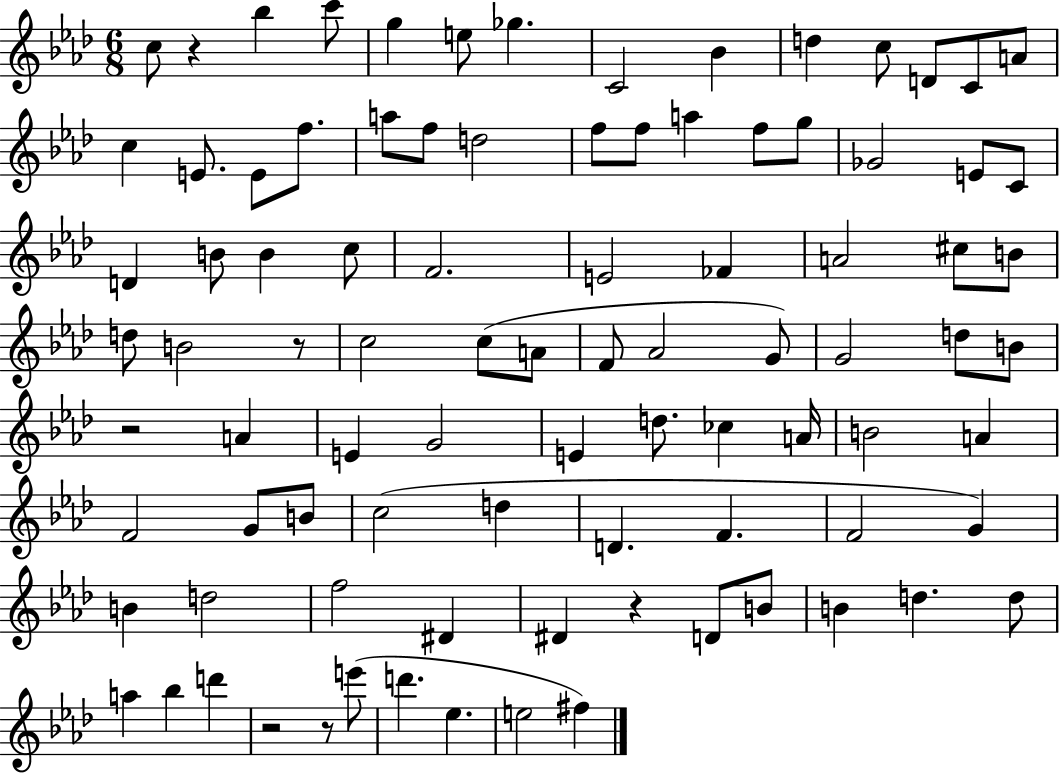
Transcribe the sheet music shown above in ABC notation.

X:1
T:
M:6/8
L:1/8
K:Ab
c z2 b2 c' | g2 =e _g3 | C4 B2 | =d2 c =D C =A |
c2 =E3/2 =E f3/2 | =a f =d4 | f f =a2 f g | _G4 =E C |
=D2 =B =B2 c | F6 | =E4 _F2 | =A4 ^c =B |
=d =B4 z | c4 (c =A | F A4 G) | G4 =d =B |
z4 =A2 | =E2 G4 | =E2 =d3/2 _c2 =A/2 | =B4 =A2 |
F4 G =B | (c4 =d2 | =D3 F3 | F4 G2) |
=B2 =d4 | f4 ^D2 | ^D2 z2 =D =B | =B2 =d3 =d |
=a2 b2 =d'2 | z4 z (=e' | =d'3 e3 | =e4 ^f2) |]